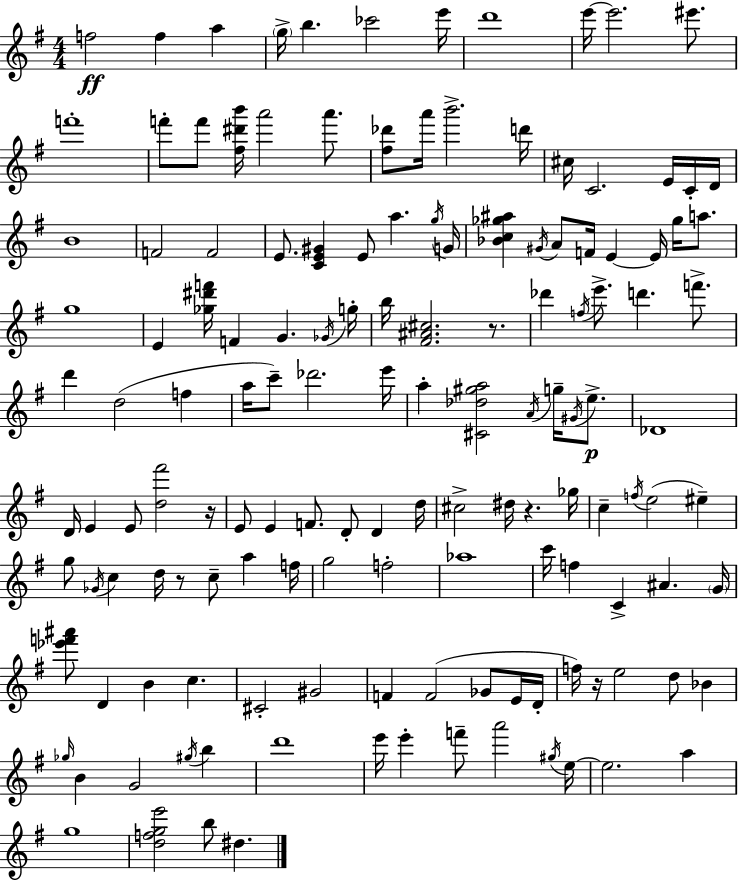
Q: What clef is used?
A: treble